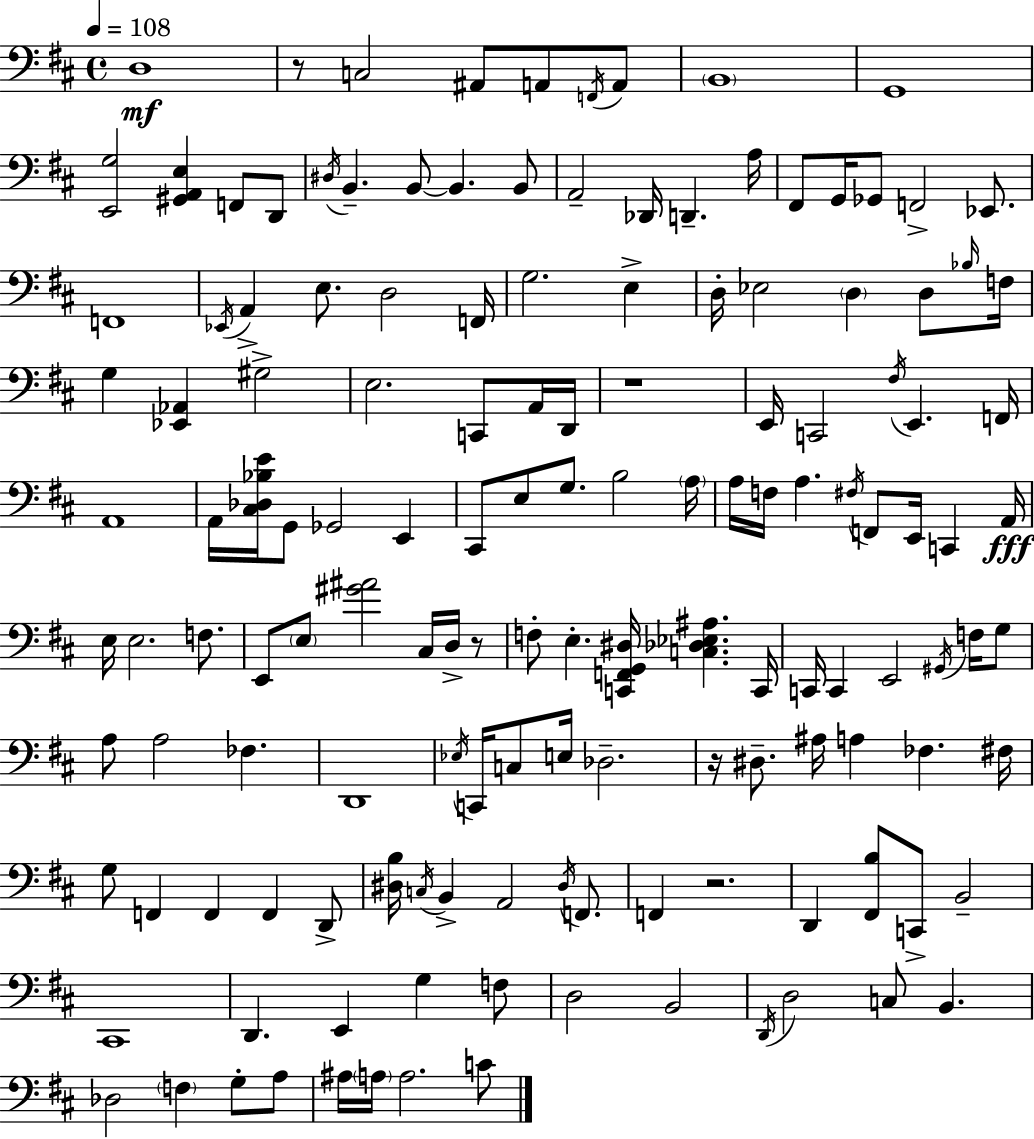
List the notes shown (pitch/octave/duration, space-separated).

D3/w R/e C3/h A#2/e A2/e {F2/s} A2/e B2/w G2/w [E2,G3]/h [G#2,A2,E3]/q F2/e D2/e {D#3/s} B2/q. B2/e B2/q. B2/e A2/h Db2/s D2/q. A3/s F#2/e G2/s Gb2/e F2/h Eb2/e. F2/w {Eb2/s} A2/q E3/e. D3/h F2/s G3/h. E3/q D3/s Eb3/h D3/q D3/e {Bb3/s} F3/s G3/q [Eb2,Ab2]/q G#3/h E3/h. C2/e A2/s D2/s R/w E2/s C2/h {F#3/s} E2/q. F2/s A2/w A2/s [C#3,Db3,Bb3,E4]/s G2/e Gb2/h E2/q C#2/e E3/e G3/e. B3/h A3/s A3/s F3/s A3/q. {F#3/s} F2/e E2/s C2/q A2/s E3/s E3/h. F3/e. E2/e E3/e [G#4,A#4]/h C#3/s D3/s R/e F3/e E3/q. [C2,F2,G2,D#3]/s [C3,Db3,Eb3,A#3]/q. C2/s C2/s C2/q E2/h {G#2/s} F3/s G3/e A3/e A3/h Fb3/q. D2/w {Eb3/s} C2/s C3/e E3/s Db3/h. R/s D#3/e. A#3/s A3/q Fb3/q. F#3/s G3/e F2/q F2/q F2/q D2/e [D#3,B3]/s {C3/s} B2/q A2/h {D#3/s} F2/e. F2/q R/h. D2/q [F#2,B3]/e C2/e B2/h C#2/w D2/q. E2/q G3/q F3/e D3/h B2/h {D2/s} D3/h C3/e B2/q. Db3/h F3/q G3/e A3/e A#3/s A3/s A3/h. C4/e